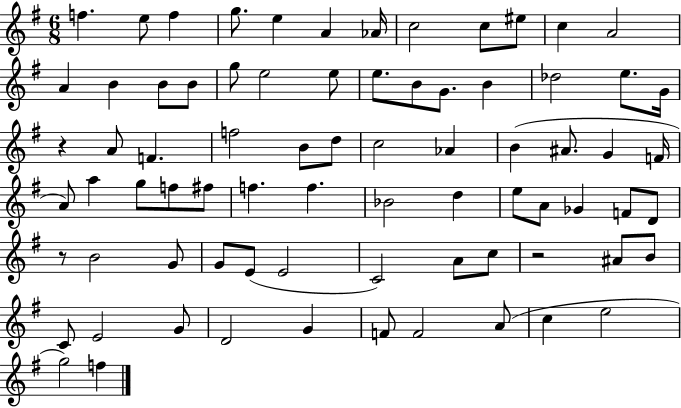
F5/q. E5/e F5/q G5/e. E5/q A4/q Ab4/s C5/h C5/e E#5/e C5/q A4/h A4/q B4/q B4/e B4/e G5/e E5/h E5/e E5/e. B4/e G4/e. B4/q Db5/h E5/e. G4/s R/q A4/e F4/q. F5/h B4/e D5/e C5/h Ab4/q B4/q A#4/e. G4/q F4/s A4/e A5/q G5/e F5/e F#5/e F5/q. F5/q. Bb4/h D5/q E5/e A4/e Gb4/q F4/e D4/e R/e B4/h G4/e G4/e E4/e E4/h C4/h A4/e C5/e R/h A#4/e B4/e C4/e E4/h G4/e D4/h G4/q F4/e F4/h A4/e C5/q E5/h G5/h F5/q